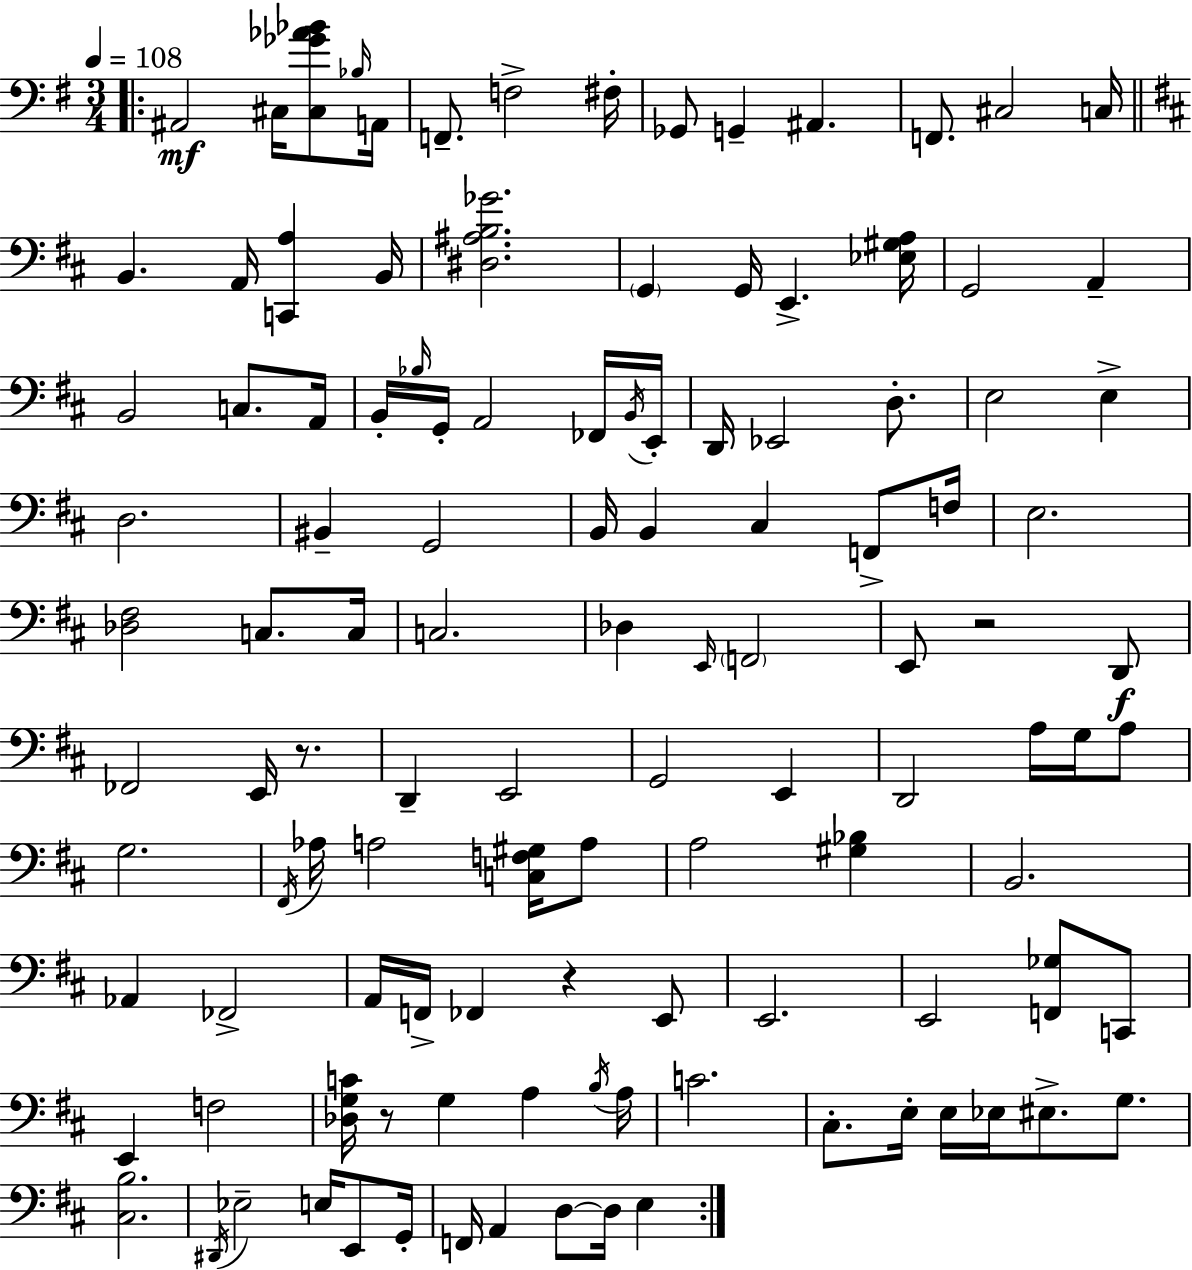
A#2/h C#3/s [C#3,Gb4,Ab4,Bb4]/e {Bb3/s} A2/s F2/e. F3/h F#3/s Gb2/e G2/q A#2/q. F2/e. C#3/h C3/s B2/q. A2/s [C2,A3]/q B2/s [D#3,A#3,B3,Gb4]/h. G2/q G2/s E2/q. [Eb3,G#3,A3]/s G2/h A2/q B2/h C3/e. A2/s B2/s {Bb3/s} G2/s A2/h Fb2/s {B2/s} E2/s D2/s Eb2/h D3/e. E3/h E3/q D3/h. B#2/q G2/h B2/s B2/q C#3/q F2/e F3/s E3/h. [Db3,F#3]/h C3/e. C3/s C3/h. Db3/q {E2/s} F2/h E2/e R/h D2/e Fb2/h E2/s R/e. D2/q E2/h G2/h E2/q D2/h A3/s G3/s A3/e G3/h. {F#2/s} Ab3/s A3/h [C3,F3,G#3]/s A3/e A3/h [G#3,Bb3]/q B2/h. Ab2/q Fb2/h A2/s F2/s Fb2/q R/q E2/e E2/h. E2/h [F2,Gb3]/e C2/e E2/q F3/h [Db3,G3,C4]/s R/e G3/q A3/q {B3/s} A3/s C4/h. C#3/e. E3/s E3/s Eb3/s E#3/e. G3/e. [C#3,B3]/h. {D#2/s} Eb3/h E3/s E2/e G2/s F2/s A2/q D3/e D3/s E3/q